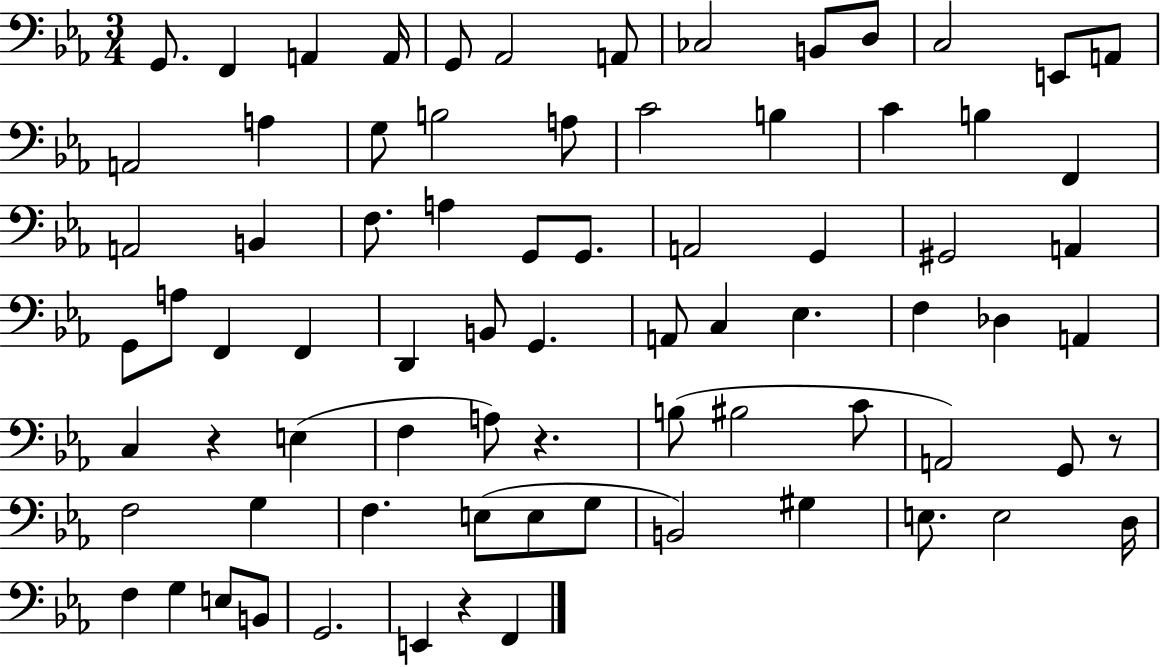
X:1
T:
M:3/4
L:1/8
K:Eb clef=bass
G,,3/2 F,,2 =A,,2 =A,,/2 | G,, A,,4 =A,, | _C,4 =B,, D, | C,4 =E,, =A,, |
=A,,4 =A,2 | G, =B,4 =A, | C4 =B,2 | C2 =B,2 F,,2 |
=A,,4 =B,,2 | F,3/2 =A,2 G,, G,,3/2 | =A,,4 G,,2 | ^G,,4 =A,,2 |
G,, =A, F,,2 F,,2 | D,,2 =B,, G,,3 | =A,, C,2 E,3 | F,2 _D,2 =A,,2 |
C,2 z2 (=E,2 | F,2 =A,) z3 | (=B, ^B,4 C | =A,,4) G,, z |
F,4 G,2 | F,3 (=E, =E, G, | =B,,4) ^G,2 | =E,3/2 =E,4 D,/2 |
F,2 G,2 =E, =B,, | G,,6 | =E,,2 z2 F,,2 |]